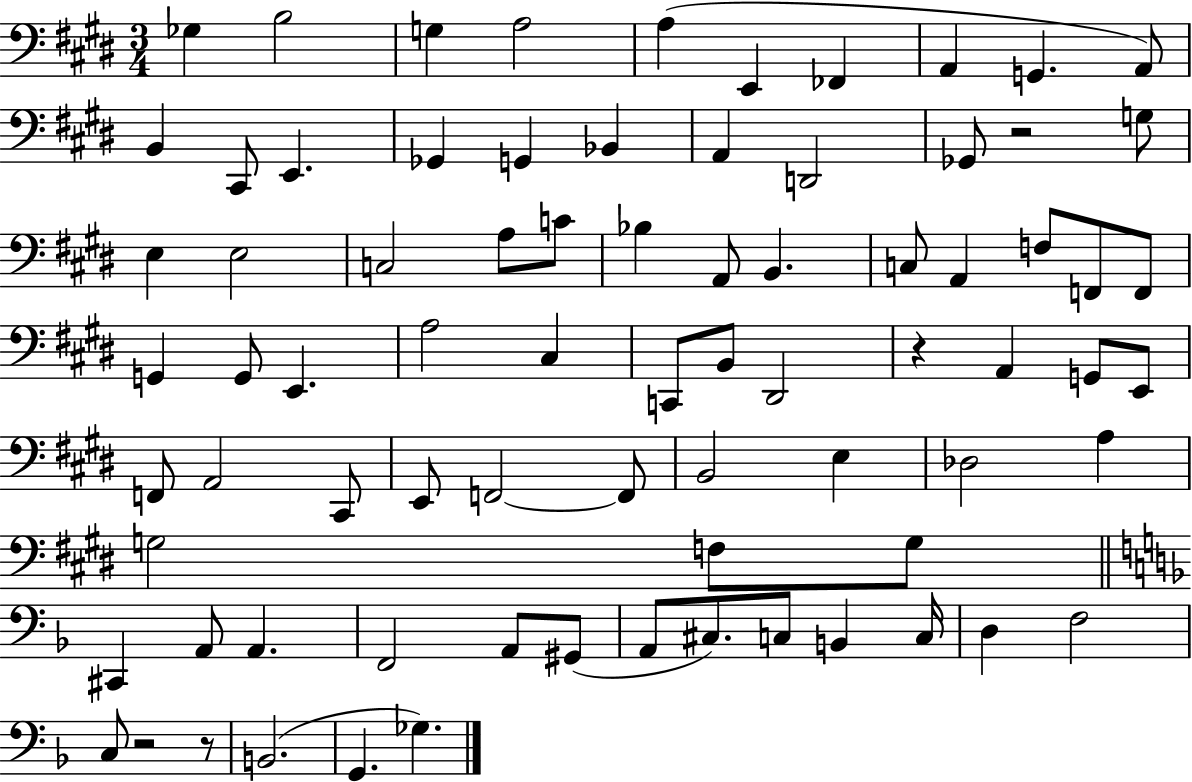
Gb3/q B3/h G3/q A3/h A3/q E2/q Fb2/q A2/q G2/q. A2/e B2/q C#2/e E2/q. Gb2/q G2/q Bb2/q A2/q D2/h Gb2/e R/h G3/e E3/q E3/h C3/h A3/e C4/e Bb3/q A2/e B2/q. C3/e A2/q F3/e F2/e F2/e G2/q G2/e E2/q. A3/h C#3/q C2/e B2/e D#2/h R/q A2/q G2/e E2/e F2/e A2/h C#2/e E2/e F2/h F2/e B2/h E3/q Db3/h A3/q G3/h F3/e G3/e C#2/q A2/e A2/q. F2/h A2/e G#2/e A2/e C#3/e. C3/e B2/q C3/s D3/q F3/h C3/e R/h R/e B2/h. G2/q. Gb3/q.